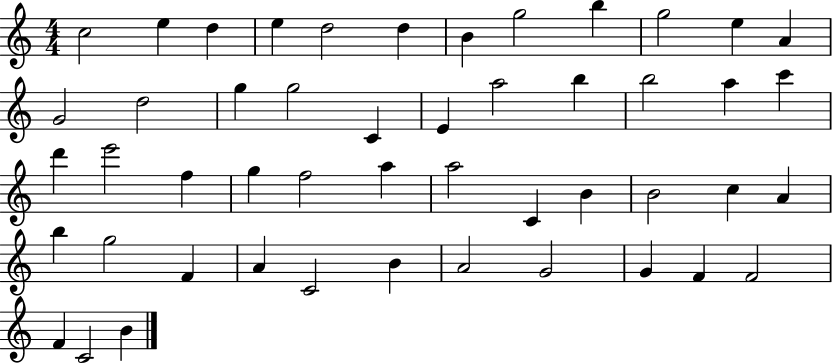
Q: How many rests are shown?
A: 0